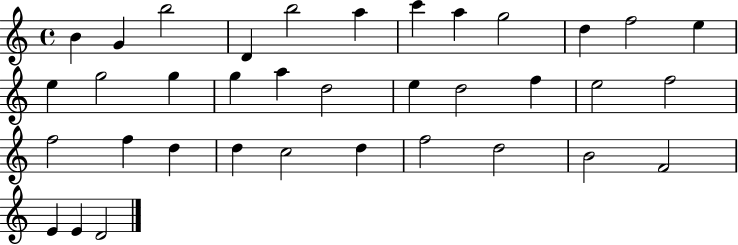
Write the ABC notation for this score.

X:1
T:
M:C
L:1/8
K:C
B2 G2 b4 | D2 b4 a2 | c'2 a2 g4 | d2 f4 e2 |
e2 g4 g2 | g2 a2 d4 | e2 d4 f2 | e4 f4 |
f4 f2 d2 | d2 c4 d2 | f4 d4 | B4 F4 |
E2 E2 D4 |]